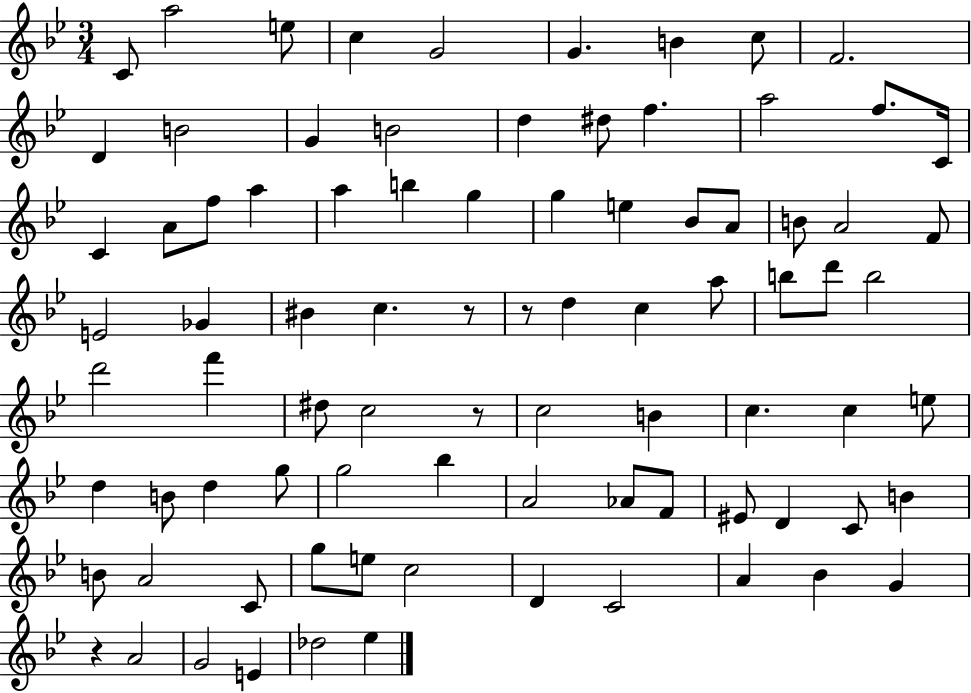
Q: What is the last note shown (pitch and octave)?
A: Eb5